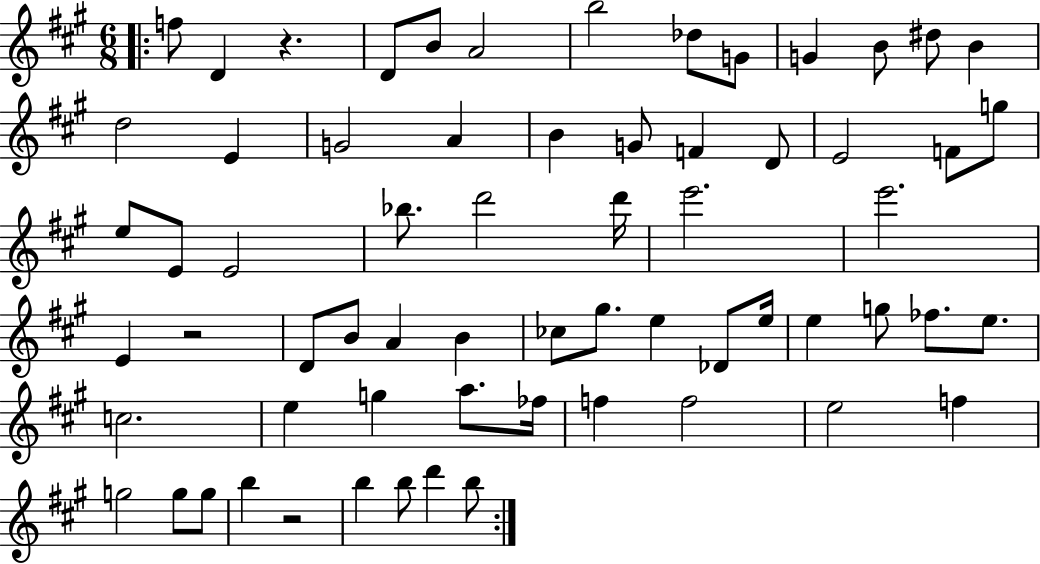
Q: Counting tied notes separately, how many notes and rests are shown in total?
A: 65